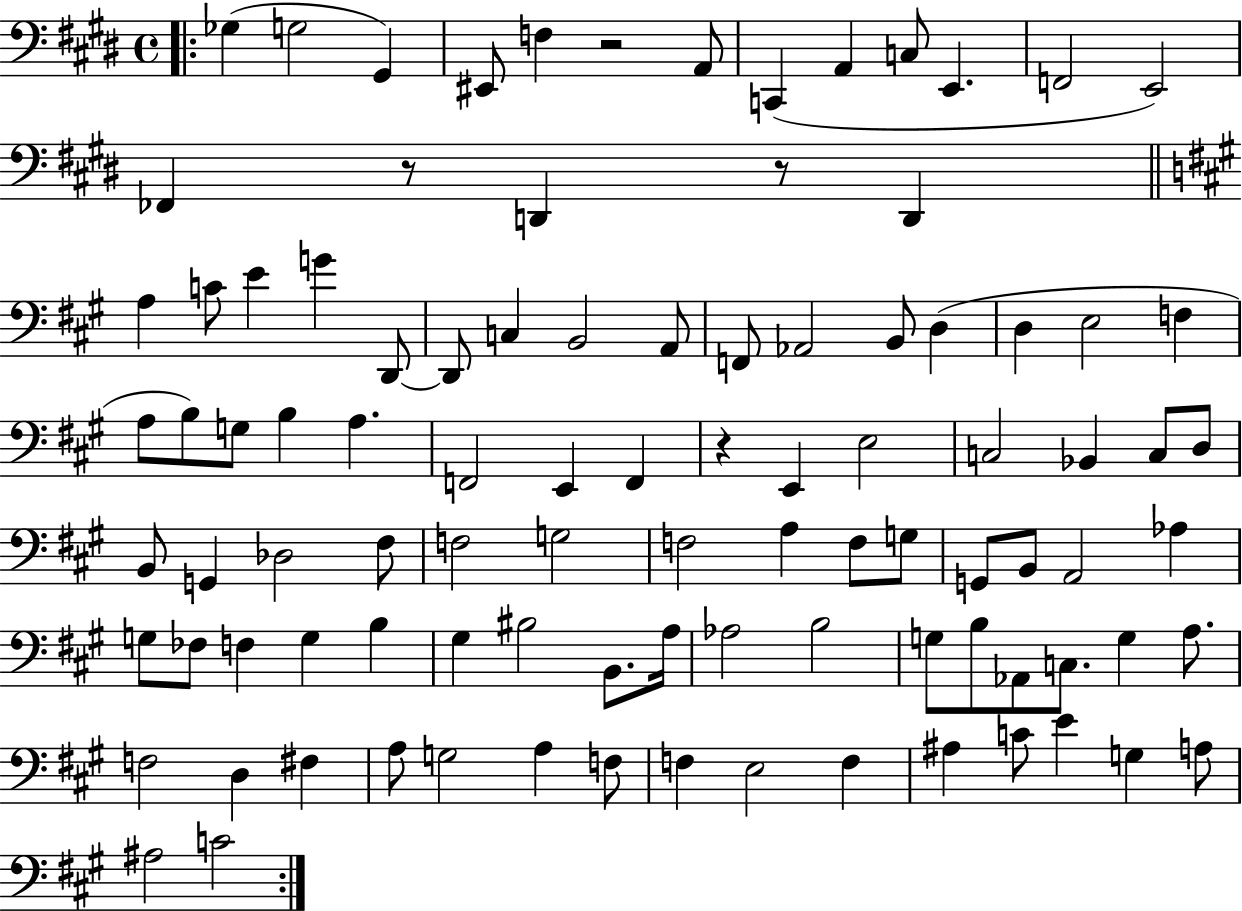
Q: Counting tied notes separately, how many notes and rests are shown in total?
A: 97